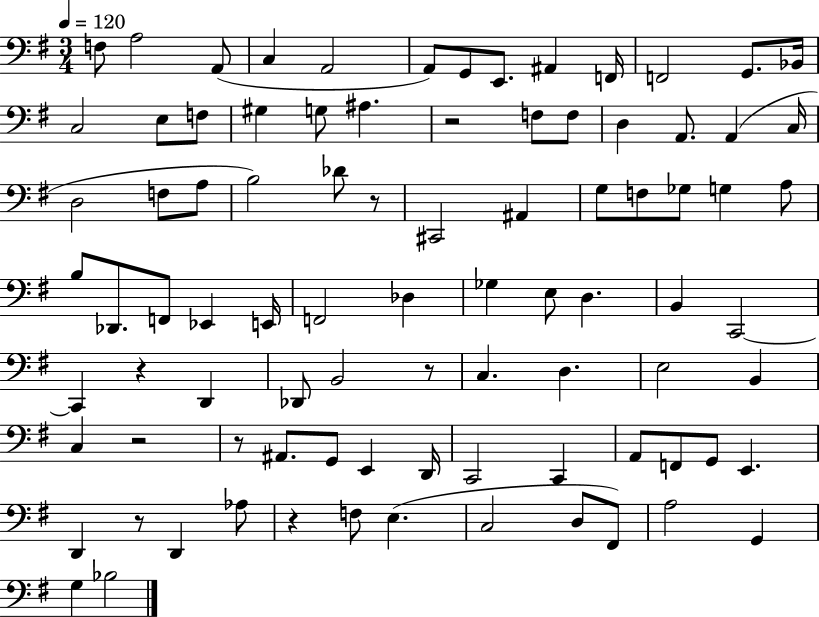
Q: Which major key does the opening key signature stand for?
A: G major